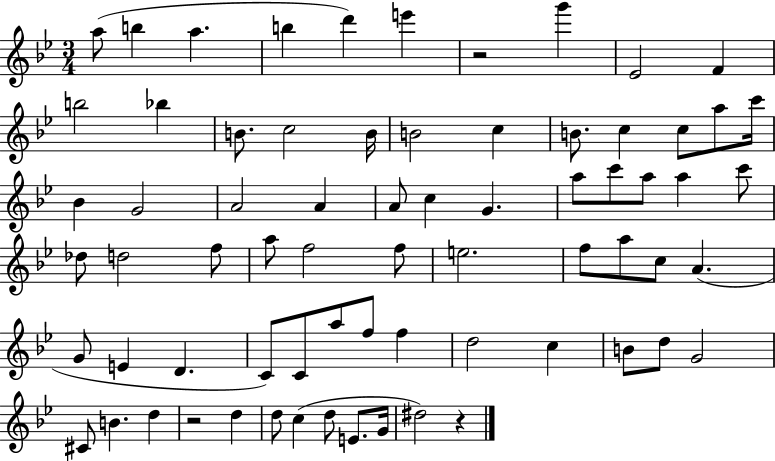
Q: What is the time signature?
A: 3/4